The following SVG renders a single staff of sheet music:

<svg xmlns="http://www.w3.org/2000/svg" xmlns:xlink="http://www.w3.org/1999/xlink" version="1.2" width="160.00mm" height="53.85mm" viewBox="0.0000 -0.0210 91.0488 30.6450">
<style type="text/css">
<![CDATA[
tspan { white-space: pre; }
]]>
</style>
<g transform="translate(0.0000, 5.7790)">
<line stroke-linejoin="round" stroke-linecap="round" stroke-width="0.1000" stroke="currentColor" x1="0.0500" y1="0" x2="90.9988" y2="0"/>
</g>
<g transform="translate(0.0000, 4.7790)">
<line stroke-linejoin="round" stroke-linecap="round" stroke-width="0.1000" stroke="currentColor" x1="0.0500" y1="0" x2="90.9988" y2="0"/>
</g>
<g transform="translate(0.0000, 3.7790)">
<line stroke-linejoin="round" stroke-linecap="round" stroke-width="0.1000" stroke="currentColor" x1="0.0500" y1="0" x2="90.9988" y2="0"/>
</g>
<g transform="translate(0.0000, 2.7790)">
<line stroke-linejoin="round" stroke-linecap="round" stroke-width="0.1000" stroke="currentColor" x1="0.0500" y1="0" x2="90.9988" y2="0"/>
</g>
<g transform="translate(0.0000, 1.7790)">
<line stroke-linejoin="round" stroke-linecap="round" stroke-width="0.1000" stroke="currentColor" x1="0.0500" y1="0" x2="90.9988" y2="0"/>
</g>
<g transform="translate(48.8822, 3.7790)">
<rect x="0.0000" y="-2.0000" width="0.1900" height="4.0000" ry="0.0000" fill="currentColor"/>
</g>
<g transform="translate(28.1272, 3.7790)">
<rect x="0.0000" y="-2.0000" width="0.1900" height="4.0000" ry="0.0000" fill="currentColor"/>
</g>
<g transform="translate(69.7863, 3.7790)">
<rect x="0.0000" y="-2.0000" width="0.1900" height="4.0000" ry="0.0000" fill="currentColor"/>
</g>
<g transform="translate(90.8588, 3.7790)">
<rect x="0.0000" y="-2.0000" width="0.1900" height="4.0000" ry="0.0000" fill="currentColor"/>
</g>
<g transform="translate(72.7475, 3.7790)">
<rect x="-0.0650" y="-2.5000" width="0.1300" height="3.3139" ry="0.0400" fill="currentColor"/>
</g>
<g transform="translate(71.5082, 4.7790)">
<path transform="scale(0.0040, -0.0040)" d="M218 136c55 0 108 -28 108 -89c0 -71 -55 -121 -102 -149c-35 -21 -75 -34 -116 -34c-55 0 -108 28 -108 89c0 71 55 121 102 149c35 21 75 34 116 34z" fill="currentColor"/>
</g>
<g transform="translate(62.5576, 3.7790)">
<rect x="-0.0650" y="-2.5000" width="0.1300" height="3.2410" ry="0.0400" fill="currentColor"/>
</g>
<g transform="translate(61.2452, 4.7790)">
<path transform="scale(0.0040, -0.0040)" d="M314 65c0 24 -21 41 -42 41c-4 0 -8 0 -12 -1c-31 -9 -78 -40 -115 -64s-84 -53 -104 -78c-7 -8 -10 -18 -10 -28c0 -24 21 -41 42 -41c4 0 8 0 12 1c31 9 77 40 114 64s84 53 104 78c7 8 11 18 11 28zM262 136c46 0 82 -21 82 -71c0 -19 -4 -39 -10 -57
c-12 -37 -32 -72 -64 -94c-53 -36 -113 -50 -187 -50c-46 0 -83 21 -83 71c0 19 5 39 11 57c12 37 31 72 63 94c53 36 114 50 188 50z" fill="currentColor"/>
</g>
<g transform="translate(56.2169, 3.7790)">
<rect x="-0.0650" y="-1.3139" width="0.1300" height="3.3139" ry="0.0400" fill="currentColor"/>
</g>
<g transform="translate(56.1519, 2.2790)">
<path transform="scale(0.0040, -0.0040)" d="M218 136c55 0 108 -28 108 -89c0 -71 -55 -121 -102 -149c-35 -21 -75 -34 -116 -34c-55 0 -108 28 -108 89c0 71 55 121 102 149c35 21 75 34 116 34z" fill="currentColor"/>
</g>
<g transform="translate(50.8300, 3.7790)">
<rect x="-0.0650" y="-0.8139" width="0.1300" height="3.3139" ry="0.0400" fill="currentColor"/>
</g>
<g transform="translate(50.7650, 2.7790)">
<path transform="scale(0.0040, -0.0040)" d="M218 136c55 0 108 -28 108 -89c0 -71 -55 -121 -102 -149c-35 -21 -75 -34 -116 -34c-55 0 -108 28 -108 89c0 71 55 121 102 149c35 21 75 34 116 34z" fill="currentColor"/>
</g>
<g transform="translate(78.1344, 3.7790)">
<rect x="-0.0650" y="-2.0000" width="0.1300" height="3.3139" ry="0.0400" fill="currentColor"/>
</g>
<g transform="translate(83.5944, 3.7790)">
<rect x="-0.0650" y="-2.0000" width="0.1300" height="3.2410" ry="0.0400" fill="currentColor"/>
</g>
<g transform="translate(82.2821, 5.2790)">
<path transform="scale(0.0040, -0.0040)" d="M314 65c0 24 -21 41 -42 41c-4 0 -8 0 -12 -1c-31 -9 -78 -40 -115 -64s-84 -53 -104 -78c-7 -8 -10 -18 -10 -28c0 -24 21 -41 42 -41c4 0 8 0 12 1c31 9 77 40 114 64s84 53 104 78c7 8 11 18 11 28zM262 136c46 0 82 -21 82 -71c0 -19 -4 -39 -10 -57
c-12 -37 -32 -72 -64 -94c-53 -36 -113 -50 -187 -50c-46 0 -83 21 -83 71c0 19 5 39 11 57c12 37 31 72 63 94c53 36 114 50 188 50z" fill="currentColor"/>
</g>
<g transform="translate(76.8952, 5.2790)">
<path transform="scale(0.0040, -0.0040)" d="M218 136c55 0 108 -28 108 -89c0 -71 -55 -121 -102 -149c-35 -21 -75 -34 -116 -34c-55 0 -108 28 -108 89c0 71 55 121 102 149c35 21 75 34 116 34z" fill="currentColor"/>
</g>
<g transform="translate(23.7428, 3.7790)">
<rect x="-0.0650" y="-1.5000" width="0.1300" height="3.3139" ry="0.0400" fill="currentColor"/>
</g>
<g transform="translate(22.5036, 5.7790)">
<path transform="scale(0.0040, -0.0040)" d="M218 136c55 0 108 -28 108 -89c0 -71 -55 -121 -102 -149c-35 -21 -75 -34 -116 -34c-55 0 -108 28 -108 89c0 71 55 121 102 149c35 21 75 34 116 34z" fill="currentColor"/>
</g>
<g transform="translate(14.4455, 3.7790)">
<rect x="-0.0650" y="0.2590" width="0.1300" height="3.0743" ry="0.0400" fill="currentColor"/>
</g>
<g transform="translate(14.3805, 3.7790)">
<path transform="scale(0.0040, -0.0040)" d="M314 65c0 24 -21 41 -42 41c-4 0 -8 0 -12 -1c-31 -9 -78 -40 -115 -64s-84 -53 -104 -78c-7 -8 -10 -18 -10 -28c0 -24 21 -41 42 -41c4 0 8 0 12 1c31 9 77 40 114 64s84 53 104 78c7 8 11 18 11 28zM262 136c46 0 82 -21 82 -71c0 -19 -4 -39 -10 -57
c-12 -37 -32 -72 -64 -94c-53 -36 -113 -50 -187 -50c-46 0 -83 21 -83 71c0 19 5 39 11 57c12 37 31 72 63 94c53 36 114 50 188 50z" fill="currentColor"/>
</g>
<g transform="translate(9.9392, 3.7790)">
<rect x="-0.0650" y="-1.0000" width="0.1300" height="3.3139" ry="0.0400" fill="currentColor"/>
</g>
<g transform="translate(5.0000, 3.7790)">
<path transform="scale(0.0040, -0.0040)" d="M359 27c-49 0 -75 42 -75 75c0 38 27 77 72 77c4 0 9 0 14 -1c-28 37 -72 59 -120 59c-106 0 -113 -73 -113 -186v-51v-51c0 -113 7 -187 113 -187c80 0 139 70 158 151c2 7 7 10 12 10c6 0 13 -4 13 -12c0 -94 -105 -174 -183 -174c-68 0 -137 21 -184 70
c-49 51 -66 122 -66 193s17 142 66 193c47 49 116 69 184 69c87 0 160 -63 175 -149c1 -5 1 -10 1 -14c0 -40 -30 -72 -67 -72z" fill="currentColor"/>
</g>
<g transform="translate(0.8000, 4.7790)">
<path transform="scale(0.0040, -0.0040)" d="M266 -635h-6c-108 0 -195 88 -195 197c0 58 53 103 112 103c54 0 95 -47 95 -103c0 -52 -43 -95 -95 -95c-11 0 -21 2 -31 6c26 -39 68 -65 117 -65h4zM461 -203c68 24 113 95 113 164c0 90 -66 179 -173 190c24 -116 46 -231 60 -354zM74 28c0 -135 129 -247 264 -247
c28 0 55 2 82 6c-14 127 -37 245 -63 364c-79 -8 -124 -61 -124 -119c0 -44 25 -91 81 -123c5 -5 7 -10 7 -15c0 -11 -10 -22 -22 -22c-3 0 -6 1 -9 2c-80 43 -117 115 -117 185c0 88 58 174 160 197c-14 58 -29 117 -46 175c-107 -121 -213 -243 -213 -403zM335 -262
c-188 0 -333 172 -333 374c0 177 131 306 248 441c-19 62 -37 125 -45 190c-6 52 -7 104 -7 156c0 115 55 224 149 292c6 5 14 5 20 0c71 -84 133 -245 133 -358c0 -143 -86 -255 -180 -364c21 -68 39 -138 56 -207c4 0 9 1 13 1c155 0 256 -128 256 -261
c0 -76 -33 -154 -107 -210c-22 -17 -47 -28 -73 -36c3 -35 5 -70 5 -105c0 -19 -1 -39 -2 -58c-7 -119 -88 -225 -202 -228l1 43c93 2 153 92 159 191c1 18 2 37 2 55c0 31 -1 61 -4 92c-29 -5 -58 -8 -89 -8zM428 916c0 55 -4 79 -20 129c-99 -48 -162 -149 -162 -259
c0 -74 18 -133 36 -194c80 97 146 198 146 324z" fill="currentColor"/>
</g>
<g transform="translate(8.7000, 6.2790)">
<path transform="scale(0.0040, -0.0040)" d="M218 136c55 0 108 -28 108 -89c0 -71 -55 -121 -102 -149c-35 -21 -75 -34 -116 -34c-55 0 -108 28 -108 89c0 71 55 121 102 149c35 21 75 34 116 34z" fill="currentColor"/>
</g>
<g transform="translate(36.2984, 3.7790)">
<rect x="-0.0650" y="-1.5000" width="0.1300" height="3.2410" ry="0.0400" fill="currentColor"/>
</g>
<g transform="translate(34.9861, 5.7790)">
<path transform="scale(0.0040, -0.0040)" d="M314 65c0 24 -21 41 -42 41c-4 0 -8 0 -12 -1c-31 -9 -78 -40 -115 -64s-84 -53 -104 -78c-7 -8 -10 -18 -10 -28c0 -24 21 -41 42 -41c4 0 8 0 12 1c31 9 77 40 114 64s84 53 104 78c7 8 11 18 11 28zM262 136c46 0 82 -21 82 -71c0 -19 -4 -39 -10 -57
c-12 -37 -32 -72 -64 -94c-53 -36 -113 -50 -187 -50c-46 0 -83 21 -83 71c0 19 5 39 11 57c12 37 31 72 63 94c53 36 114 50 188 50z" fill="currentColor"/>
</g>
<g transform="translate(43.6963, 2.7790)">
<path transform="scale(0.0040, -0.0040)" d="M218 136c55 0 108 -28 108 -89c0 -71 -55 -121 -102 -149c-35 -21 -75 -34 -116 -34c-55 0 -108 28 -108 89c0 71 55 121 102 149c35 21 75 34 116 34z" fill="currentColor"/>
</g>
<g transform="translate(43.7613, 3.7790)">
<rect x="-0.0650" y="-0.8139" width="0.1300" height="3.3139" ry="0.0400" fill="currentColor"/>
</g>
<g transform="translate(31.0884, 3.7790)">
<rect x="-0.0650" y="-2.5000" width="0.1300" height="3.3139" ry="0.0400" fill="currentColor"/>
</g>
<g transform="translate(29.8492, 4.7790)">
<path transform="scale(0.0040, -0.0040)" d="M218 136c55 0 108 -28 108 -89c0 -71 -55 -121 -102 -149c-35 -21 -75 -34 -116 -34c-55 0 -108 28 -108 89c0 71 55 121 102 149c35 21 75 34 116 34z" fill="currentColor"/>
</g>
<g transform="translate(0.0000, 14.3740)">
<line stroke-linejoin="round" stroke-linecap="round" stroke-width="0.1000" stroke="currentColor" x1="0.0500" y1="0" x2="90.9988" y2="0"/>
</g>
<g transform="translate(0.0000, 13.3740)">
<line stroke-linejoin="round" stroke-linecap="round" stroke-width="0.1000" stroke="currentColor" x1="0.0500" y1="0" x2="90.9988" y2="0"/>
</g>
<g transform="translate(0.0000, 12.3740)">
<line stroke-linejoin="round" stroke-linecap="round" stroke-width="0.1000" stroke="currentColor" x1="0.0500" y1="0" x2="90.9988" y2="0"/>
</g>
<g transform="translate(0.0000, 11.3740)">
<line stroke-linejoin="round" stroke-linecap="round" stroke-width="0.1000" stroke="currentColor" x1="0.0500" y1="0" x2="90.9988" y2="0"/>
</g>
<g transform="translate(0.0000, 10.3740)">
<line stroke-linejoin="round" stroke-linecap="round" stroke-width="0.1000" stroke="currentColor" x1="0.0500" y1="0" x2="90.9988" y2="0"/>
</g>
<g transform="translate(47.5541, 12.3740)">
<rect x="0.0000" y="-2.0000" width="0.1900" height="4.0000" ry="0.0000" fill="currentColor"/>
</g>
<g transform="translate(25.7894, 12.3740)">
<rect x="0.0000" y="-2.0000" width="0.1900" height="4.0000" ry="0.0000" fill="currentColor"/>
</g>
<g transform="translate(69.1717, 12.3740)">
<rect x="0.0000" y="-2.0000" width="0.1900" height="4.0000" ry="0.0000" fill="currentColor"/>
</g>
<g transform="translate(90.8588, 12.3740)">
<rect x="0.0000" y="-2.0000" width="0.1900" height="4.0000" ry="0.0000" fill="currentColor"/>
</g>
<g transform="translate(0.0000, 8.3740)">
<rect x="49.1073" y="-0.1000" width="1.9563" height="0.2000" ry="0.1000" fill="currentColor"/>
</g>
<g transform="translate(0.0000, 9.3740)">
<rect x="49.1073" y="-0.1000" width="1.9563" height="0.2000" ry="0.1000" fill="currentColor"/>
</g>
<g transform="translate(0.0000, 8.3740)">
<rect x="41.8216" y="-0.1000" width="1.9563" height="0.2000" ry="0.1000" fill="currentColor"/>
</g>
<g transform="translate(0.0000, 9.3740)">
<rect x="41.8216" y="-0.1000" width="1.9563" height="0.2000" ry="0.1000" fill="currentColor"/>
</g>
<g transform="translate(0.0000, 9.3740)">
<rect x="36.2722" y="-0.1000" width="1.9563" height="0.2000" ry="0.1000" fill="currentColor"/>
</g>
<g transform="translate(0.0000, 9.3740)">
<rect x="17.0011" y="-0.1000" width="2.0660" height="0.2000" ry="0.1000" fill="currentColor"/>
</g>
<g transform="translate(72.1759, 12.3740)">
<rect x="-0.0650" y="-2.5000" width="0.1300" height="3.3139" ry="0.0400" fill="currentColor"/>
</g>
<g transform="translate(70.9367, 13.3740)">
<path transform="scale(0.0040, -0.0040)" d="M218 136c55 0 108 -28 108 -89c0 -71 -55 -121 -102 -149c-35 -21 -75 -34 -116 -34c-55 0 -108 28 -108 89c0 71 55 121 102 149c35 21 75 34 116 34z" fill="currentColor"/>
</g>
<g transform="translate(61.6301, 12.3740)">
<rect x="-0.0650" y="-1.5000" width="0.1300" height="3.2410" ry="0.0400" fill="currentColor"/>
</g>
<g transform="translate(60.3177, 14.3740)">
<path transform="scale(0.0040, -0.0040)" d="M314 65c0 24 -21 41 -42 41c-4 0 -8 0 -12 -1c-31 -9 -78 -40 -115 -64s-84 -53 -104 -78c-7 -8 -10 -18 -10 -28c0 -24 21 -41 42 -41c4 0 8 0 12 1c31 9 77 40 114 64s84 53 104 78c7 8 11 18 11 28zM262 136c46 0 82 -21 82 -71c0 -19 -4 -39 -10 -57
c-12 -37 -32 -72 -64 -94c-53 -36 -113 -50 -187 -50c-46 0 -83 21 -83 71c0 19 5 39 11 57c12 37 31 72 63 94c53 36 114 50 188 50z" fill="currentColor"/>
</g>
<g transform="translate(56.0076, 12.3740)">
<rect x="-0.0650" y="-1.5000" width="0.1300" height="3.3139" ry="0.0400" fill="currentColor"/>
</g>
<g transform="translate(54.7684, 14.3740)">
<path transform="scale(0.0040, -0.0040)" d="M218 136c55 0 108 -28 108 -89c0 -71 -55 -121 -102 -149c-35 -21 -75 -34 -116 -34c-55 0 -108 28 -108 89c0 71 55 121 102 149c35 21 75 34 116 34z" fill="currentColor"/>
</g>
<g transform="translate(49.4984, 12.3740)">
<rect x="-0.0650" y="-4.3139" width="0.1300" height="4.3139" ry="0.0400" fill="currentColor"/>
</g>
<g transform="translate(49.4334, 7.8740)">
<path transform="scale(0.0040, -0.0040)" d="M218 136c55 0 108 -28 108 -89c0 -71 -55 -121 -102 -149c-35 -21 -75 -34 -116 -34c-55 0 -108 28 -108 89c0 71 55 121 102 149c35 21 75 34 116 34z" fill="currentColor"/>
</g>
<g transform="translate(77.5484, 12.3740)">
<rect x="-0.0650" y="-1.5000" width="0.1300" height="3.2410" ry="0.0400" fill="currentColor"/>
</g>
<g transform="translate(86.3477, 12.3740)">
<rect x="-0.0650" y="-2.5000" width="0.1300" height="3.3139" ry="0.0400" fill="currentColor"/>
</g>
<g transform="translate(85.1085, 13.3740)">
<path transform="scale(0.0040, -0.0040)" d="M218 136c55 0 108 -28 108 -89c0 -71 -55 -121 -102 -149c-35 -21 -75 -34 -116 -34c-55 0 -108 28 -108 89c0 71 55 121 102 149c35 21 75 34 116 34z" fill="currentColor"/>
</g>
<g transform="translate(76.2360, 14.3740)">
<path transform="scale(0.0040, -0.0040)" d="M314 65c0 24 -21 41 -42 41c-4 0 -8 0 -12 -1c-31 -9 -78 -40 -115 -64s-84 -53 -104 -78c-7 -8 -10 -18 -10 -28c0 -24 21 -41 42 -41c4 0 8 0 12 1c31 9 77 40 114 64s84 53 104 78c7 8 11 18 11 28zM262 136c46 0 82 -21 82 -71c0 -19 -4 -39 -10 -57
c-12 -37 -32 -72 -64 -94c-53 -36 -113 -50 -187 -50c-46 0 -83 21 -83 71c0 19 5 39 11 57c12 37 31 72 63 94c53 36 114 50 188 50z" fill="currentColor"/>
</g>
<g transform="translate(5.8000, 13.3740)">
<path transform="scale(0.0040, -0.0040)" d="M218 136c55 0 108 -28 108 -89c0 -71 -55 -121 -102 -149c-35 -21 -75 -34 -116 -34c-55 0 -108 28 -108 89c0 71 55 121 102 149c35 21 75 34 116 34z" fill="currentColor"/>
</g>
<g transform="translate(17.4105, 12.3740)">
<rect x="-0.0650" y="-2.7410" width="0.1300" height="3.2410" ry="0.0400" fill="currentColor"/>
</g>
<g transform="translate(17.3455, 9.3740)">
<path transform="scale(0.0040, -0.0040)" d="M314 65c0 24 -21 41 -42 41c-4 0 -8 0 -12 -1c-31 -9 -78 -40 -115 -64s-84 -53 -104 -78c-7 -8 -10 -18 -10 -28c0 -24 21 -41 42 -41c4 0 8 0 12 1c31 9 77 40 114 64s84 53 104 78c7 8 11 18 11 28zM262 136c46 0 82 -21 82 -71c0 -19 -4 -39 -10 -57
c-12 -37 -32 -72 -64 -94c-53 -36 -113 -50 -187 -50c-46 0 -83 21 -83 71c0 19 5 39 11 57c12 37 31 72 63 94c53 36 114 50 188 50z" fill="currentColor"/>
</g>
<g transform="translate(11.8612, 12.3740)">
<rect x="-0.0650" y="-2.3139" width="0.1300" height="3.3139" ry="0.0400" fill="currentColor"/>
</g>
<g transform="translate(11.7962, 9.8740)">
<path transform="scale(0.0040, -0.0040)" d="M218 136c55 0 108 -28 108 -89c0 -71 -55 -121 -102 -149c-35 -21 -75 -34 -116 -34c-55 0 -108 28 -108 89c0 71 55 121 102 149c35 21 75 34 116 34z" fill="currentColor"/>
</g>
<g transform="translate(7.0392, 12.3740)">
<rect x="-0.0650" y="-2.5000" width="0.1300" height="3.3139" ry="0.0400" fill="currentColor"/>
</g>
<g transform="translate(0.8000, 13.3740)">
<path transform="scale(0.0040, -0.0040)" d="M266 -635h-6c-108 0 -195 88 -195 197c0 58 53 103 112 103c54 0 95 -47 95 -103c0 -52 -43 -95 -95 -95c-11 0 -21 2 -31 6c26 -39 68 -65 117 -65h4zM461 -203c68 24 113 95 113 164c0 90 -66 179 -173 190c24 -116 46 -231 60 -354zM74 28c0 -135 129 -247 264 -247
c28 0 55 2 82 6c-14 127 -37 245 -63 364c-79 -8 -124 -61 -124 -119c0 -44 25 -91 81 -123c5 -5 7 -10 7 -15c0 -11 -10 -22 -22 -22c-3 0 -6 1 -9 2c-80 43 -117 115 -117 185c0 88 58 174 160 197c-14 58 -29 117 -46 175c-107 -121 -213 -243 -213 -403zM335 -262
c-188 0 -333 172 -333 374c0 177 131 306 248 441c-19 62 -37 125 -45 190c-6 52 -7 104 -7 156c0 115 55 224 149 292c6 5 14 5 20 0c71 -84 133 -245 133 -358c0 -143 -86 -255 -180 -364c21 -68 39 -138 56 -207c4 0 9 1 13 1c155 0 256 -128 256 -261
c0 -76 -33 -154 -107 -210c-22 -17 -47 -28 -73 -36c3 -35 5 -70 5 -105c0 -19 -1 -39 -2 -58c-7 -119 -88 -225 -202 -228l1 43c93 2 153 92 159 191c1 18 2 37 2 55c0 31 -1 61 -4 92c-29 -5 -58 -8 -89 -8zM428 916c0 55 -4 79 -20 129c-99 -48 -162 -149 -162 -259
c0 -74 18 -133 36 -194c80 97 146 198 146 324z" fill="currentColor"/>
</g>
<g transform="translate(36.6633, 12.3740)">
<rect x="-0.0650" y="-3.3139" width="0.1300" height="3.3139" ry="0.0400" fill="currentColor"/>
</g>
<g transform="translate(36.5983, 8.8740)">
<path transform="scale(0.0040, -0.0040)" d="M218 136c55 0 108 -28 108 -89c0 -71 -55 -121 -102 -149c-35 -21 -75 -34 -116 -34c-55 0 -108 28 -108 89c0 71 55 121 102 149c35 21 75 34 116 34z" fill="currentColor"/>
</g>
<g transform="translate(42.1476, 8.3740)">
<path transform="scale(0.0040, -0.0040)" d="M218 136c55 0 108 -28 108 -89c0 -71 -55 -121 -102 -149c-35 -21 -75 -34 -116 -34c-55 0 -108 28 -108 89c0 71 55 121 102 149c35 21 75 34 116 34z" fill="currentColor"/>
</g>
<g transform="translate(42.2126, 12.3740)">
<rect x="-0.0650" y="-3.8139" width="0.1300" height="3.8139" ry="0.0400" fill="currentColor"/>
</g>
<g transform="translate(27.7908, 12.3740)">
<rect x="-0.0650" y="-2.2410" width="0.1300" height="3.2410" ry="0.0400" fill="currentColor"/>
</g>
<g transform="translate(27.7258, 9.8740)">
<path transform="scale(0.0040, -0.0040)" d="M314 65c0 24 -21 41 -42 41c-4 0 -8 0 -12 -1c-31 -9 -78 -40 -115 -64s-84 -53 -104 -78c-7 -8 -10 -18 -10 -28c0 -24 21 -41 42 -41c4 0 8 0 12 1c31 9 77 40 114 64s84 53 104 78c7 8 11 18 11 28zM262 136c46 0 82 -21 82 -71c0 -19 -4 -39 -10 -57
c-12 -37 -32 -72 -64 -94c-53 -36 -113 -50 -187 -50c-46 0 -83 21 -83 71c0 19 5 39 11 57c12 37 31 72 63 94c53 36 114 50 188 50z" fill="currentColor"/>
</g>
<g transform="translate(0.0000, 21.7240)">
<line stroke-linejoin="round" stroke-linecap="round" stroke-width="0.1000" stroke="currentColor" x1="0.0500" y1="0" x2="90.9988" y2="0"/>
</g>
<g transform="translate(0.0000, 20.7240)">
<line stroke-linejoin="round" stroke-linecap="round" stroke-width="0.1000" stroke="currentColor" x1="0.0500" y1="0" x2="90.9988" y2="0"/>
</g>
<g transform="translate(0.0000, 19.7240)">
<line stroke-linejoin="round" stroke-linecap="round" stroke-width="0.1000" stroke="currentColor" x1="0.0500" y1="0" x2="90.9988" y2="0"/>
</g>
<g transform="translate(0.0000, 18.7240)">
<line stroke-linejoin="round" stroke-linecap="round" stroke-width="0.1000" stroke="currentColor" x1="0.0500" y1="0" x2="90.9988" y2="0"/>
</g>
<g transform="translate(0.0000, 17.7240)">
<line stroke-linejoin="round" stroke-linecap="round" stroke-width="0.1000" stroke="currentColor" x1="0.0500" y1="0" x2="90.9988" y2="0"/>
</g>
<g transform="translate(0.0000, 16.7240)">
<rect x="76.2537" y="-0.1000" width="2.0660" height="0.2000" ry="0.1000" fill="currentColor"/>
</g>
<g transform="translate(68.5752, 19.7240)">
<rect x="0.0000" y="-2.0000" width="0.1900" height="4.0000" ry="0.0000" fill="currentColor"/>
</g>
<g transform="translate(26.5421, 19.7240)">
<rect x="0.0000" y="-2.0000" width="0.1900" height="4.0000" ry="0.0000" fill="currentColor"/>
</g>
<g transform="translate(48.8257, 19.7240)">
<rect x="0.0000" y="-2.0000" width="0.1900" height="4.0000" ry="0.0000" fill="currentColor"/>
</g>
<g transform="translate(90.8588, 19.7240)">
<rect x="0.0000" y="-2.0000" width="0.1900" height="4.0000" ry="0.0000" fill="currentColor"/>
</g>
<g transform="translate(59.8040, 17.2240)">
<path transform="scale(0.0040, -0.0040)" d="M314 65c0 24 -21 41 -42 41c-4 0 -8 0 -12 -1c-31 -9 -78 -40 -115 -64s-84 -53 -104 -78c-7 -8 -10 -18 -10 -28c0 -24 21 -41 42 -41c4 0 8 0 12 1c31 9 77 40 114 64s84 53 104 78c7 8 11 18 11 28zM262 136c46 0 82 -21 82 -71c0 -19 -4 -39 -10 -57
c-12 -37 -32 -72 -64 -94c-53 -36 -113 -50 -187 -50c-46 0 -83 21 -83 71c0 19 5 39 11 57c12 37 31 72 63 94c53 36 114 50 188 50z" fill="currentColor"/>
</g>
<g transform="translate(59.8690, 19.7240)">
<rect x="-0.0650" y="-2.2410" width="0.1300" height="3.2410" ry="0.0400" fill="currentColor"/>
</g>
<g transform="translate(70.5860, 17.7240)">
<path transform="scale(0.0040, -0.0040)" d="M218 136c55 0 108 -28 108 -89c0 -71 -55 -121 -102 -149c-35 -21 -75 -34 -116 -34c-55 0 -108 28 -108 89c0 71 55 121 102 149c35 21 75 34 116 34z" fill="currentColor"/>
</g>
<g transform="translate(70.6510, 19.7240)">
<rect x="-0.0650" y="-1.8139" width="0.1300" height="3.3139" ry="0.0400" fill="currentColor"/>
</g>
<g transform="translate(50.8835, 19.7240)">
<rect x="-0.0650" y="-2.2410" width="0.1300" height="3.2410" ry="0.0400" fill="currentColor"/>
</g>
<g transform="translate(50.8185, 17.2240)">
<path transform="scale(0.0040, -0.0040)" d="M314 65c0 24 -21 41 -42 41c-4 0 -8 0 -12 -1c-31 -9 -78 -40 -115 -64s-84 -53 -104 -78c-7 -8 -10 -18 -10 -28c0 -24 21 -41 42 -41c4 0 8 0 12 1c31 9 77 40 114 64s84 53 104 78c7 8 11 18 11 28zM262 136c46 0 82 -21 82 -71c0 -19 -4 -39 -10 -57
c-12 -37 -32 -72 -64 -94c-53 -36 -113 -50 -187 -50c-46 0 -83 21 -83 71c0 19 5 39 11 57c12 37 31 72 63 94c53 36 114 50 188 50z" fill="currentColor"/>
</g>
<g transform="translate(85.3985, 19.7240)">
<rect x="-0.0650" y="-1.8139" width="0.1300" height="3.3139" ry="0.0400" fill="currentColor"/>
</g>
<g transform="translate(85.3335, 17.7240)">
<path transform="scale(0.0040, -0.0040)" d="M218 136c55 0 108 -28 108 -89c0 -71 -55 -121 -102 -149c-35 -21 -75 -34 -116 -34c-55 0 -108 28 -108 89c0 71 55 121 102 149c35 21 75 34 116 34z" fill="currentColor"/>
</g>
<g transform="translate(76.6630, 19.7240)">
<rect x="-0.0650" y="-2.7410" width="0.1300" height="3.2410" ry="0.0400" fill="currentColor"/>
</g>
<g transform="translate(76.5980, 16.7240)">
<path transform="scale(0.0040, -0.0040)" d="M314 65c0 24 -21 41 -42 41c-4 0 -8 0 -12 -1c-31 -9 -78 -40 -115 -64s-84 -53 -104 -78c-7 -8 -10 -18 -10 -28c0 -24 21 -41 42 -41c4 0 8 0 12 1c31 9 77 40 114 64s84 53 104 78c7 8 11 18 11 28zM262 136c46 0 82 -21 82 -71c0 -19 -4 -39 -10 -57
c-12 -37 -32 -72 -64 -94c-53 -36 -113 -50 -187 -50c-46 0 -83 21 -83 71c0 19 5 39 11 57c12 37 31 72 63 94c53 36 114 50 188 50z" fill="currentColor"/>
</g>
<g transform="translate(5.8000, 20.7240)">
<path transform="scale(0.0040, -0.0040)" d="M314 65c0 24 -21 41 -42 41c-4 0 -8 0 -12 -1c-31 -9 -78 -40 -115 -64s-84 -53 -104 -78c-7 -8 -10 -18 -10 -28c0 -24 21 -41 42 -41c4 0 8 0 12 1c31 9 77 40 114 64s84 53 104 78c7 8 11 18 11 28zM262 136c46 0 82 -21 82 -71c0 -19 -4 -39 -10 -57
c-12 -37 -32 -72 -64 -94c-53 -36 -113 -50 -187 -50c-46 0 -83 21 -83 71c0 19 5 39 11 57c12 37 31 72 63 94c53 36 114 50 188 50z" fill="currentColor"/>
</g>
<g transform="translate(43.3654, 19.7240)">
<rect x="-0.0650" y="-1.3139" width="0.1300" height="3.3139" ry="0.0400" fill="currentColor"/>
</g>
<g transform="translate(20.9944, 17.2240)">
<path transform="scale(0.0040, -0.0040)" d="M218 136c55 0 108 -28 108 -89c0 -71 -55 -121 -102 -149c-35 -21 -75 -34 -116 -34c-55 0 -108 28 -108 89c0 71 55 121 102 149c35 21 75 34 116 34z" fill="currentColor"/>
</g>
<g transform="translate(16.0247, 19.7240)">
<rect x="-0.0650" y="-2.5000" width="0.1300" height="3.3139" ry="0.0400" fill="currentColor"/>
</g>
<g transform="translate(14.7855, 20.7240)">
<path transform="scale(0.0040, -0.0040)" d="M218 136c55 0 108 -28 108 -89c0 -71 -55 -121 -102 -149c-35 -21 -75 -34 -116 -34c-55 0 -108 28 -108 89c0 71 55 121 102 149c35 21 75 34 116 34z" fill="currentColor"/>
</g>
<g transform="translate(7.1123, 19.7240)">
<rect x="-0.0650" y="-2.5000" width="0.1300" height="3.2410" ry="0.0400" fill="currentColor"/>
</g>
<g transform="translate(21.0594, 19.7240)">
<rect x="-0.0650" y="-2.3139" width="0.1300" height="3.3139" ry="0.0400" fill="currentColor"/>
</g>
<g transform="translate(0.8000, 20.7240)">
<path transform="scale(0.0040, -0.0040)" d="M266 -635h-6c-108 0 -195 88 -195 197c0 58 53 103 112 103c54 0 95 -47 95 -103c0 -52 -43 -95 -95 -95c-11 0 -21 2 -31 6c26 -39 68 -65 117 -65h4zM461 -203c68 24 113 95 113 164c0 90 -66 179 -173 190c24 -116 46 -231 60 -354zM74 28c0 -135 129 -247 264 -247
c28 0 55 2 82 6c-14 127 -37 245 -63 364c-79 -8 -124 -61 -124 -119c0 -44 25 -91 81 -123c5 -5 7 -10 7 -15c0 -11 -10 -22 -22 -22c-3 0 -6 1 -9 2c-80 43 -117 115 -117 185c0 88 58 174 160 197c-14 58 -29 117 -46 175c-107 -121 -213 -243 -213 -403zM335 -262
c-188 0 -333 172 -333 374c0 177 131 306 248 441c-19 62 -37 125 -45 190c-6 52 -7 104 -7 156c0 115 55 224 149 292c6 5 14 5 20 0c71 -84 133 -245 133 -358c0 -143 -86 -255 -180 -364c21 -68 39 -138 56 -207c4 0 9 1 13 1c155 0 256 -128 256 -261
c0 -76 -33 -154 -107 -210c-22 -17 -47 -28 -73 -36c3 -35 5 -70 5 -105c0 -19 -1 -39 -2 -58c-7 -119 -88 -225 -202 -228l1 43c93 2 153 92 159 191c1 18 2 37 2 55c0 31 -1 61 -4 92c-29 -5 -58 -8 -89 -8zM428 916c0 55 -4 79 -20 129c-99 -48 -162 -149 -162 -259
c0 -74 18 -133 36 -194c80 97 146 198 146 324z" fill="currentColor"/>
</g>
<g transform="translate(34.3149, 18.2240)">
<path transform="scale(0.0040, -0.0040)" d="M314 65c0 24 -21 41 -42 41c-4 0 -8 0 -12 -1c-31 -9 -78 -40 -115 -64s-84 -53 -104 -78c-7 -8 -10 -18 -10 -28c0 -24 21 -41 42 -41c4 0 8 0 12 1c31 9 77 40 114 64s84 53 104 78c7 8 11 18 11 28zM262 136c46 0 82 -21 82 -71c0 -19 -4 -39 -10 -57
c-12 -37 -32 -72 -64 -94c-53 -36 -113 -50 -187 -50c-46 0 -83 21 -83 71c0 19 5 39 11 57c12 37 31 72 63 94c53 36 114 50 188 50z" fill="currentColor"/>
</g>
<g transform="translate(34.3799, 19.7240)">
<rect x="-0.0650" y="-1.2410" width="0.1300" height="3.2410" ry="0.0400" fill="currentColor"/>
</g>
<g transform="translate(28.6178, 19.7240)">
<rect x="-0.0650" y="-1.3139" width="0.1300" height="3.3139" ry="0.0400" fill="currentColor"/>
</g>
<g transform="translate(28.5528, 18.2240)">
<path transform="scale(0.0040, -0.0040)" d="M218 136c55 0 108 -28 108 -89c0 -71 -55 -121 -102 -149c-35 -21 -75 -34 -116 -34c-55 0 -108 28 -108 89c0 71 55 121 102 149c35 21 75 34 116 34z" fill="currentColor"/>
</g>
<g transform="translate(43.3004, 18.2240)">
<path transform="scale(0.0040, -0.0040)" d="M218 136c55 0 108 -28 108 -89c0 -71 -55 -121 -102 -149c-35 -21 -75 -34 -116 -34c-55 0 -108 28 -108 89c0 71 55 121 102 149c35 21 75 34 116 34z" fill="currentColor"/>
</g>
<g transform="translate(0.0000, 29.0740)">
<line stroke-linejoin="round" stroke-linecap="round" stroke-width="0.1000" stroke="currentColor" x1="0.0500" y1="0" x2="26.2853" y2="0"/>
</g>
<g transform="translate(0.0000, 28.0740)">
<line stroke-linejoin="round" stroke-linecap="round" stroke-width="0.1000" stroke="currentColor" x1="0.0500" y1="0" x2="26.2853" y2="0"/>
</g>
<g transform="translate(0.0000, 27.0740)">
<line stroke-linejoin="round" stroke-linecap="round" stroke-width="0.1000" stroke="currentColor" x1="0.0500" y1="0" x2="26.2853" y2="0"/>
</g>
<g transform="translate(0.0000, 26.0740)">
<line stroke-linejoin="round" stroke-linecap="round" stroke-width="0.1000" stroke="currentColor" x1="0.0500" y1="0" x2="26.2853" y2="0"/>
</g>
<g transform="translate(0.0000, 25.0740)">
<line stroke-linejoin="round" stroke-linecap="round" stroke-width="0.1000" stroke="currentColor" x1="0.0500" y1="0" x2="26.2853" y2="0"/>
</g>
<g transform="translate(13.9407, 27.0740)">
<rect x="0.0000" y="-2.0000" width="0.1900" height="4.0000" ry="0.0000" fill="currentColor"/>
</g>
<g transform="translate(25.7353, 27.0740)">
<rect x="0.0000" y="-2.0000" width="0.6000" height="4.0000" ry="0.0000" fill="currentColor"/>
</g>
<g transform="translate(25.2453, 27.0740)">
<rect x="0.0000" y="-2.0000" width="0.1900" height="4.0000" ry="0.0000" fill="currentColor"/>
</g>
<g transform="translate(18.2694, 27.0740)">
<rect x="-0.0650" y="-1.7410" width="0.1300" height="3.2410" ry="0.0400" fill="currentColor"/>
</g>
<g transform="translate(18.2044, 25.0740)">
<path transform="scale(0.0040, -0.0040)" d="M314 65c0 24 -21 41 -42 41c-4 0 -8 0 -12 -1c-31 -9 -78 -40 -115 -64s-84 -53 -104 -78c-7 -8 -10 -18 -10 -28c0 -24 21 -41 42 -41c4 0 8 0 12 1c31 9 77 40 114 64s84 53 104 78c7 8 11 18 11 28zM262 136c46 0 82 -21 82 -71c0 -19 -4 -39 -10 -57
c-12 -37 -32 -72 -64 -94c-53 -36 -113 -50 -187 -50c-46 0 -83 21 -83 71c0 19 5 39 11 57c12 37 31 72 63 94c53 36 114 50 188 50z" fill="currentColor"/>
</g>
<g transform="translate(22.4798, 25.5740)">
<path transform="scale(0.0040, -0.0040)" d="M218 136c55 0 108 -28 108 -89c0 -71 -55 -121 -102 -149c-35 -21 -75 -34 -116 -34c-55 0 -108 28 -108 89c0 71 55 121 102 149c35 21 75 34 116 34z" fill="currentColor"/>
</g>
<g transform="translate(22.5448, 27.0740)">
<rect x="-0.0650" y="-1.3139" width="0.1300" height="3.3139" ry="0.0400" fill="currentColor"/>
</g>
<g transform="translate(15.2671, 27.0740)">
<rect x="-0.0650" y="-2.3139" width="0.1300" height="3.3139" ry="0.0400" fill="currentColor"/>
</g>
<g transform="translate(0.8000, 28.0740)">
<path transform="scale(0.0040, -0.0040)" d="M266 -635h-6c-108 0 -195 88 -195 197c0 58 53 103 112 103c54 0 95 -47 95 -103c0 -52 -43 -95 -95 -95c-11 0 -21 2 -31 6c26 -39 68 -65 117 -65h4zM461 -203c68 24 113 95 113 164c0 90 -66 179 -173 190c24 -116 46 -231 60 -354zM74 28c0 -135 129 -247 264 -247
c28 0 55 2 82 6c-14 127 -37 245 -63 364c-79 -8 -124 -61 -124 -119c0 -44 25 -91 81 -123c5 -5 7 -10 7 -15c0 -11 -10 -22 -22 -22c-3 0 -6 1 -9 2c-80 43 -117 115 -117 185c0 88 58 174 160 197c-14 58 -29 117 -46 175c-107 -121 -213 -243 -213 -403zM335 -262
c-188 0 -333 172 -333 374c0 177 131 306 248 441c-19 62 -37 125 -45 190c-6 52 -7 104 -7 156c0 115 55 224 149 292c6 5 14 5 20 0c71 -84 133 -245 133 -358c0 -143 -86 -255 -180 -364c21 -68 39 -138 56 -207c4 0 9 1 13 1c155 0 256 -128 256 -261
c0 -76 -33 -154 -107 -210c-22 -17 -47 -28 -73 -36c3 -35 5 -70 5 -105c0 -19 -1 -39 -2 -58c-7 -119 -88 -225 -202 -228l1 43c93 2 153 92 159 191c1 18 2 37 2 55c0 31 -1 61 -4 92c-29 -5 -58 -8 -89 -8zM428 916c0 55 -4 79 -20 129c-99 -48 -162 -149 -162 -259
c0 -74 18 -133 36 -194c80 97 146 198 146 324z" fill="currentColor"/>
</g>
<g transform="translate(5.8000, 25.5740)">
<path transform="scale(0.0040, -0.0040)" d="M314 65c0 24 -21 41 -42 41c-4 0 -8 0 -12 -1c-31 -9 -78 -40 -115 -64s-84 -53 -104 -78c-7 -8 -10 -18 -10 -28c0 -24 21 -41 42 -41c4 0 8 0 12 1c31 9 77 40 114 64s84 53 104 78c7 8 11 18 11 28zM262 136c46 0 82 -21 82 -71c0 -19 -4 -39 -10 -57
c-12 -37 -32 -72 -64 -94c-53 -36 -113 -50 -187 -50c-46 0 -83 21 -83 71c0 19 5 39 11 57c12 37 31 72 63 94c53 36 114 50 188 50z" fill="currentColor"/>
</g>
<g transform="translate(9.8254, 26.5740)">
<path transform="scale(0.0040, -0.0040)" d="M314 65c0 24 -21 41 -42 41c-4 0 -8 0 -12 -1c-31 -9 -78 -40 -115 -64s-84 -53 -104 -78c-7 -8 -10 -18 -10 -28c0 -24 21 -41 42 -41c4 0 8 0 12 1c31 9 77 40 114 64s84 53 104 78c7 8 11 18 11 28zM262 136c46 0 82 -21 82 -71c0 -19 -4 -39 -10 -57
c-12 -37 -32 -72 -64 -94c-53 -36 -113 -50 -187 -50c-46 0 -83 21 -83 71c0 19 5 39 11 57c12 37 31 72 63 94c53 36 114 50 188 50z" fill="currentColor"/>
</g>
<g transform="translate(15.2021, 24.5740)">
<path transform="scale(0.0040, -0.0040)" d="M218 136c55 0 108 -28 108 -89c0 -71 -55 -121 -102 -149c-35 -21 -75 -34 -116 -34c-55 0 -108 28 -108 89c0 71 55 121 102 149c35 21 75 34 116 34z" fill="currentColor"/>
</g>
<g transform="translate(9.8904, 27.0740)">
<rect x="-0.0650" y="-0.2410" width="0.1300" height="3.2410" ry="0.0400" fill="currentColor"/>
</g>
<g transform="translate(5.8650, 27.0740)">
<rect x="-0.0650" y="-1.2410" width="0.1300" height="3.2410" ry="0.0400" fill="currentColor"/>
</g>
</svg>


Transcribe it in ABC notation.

X:1
T:
M:C
L:1/8
K:C
D2 B4 E2 | G2 E4 d2 | d2 e2 G4 | G2 F2 F4 |
G2 g2 a4 | g4 b2 c'2 | d'2 E2 E4 | G2 E4 G2 |
G4 G2 g2 | e2 e4 e2 | g4 g4 | f2 a4 f2 |
e4 c4 | g2 f4 e2 |]